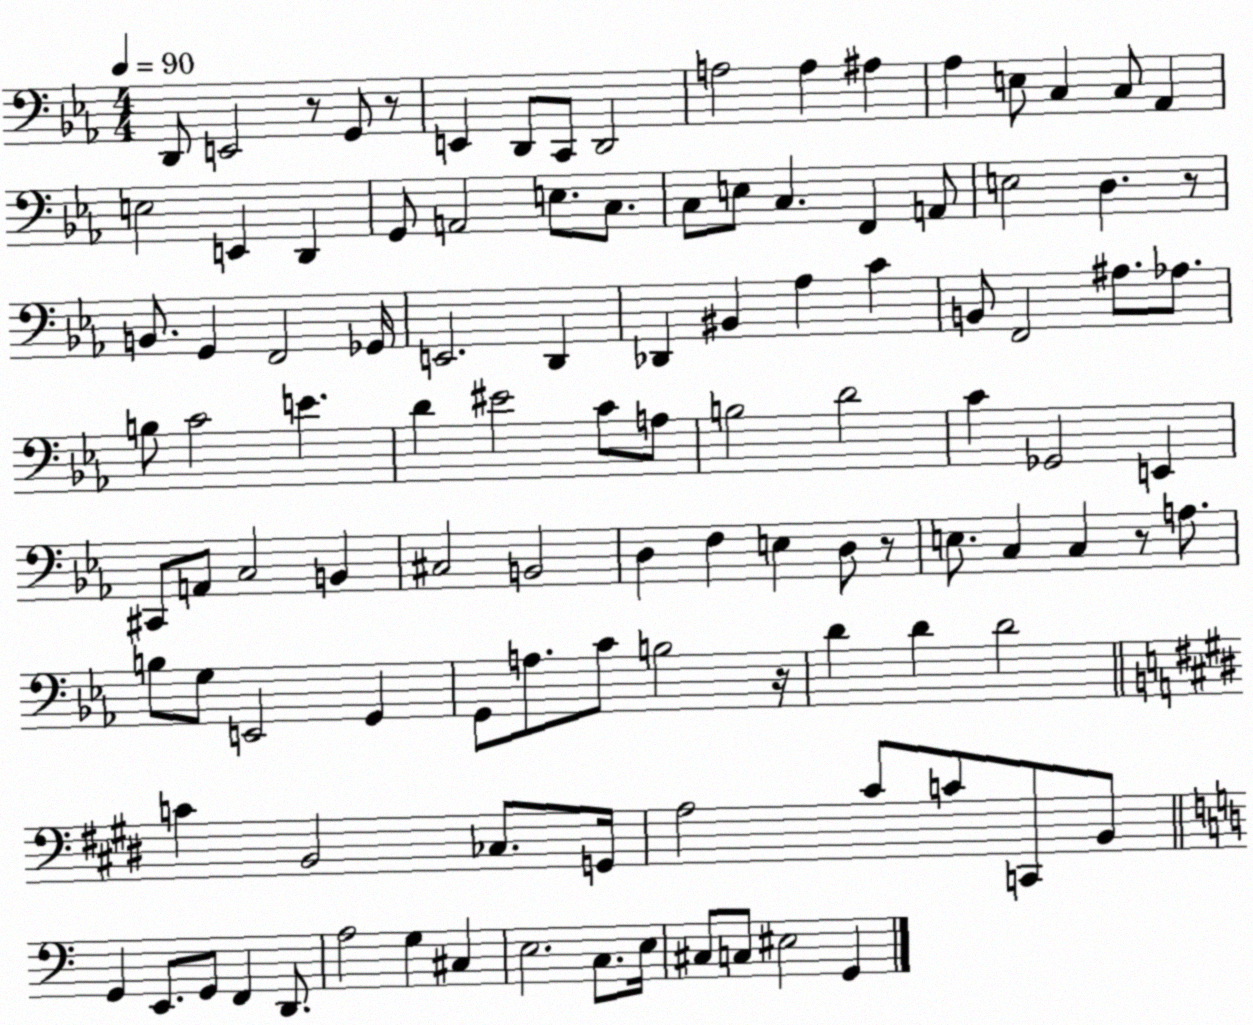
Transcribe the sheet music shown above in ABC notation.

X:1
T:
M:4/4
L:1/8
Q:1/4=90
K:Eb clef=bass
D,, =E,,4 z G,, z | =E,,2 D,, C,, D,,4 | =A,4 =A,2 ^A,2 | A,2 =E, C,2 C, A,,2 |
=E,4 =E,,2 D,,2 | G,, =A,,4 =E,3/2 C,3/2 | C, =E, C,3 F,,2 =A,, | =E,4 D,3 z |
=B,,3/2 G,,2 F,,4 _G,,/2 | =E,,6 D,,2 | _D,,2 ^B,,2 A,2 C2 | =B,, F,,4 ^A,3/2 _A,3/2 |
=B, C4 =E3 | D2 ^E4 C =A, | =B,4 D4 | C2 _G,,4 =E,,2 |
^C,, =A,, =C,4 =B,,2 | ^C,4 =B,,4 | D,2 F,2 =E,2 D, z | =E,3/2 C,2 C,2 z =A,3/2 |
=B, G, =E,,4 G,,2 | G,, =A,3/2 C =B,4 z/2 | D2 D2 D4 ||
K:E clef=bass
=C2 B,,4 _C,3/2 =G,,/2 | A,4 C =C =C,, B,, ||
K:Am clef=bass
G,,2 E,,3/2 G,, F,,2 D,,3/2 | A,4 G,2 ^C,2 | E,6 C,3/2 E,/2 | ^C, =C, ^E,4 G,,2 |]